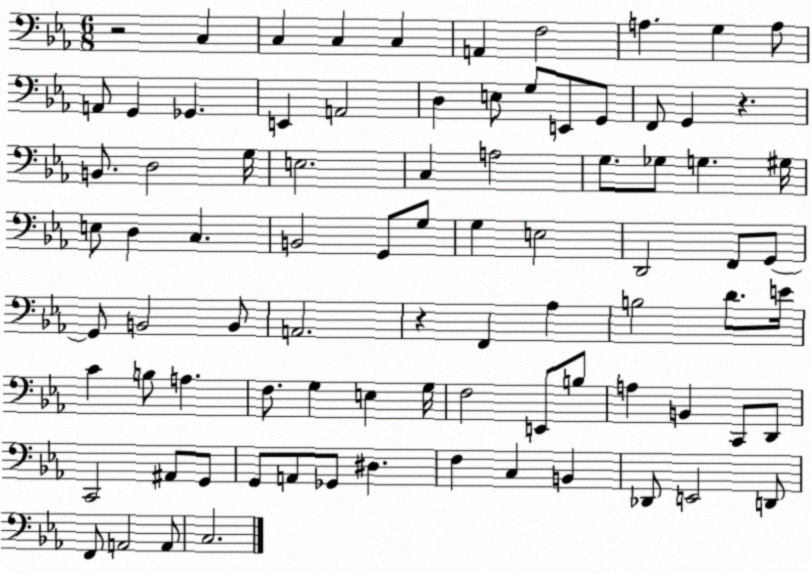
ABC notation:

X:1
T:
M:6/8
L:1/8
K:Eb clef=bass
z4 C,2 | C,2 C,2 C,2 | =A,,2 F,4 | =A,3 G,2 =A, |
=A,, G,,2 _G,,3 | =E,,2 =A,,4 | D,2 =E, G, =E,, G,, | F,, G,,2 z3 |
=B,,3/2 D,4 G,/2 | =E,6 | C,2 =A,4 | G,3/2 _G, =G,3 ^G,/2 |
=E, D,2 C,3 | =B,,4 G,, G, | G,2 =E,4 | D,,4 F,, G,,- |
G,, =B,,4 =B,, | =A,,6 | z2 F,,2 A,2 | =B,4 D3/2 =E/2 |
C2 =B, =A,3 | F,3/2 G,2 =E,2 G,/2 | F,4 =E,, =B, | =A,2 =B,,2 C,, D,, |
C,,4 ^A,, G,, | G,, =A,, _G,, ^D,3 | F,2 C,2 =B,,2 | _D,, =E,,4 =D,, |
F,, =A,,4 =A,, | C,6 |]